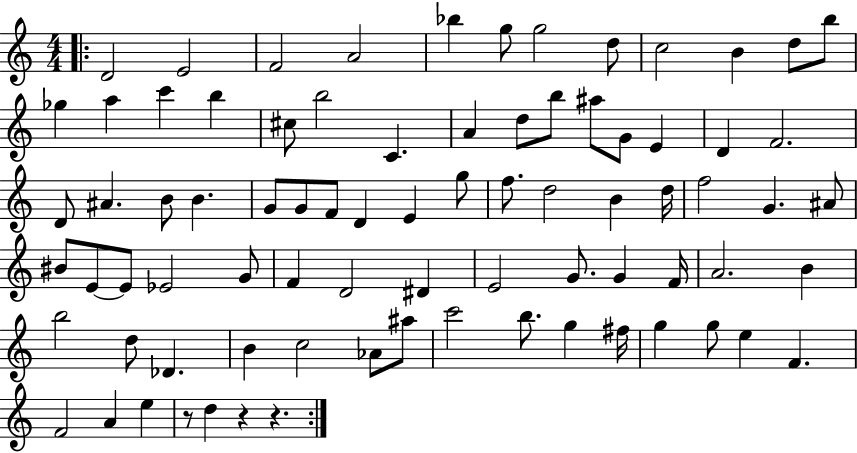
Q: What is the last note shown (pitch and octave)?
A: D5